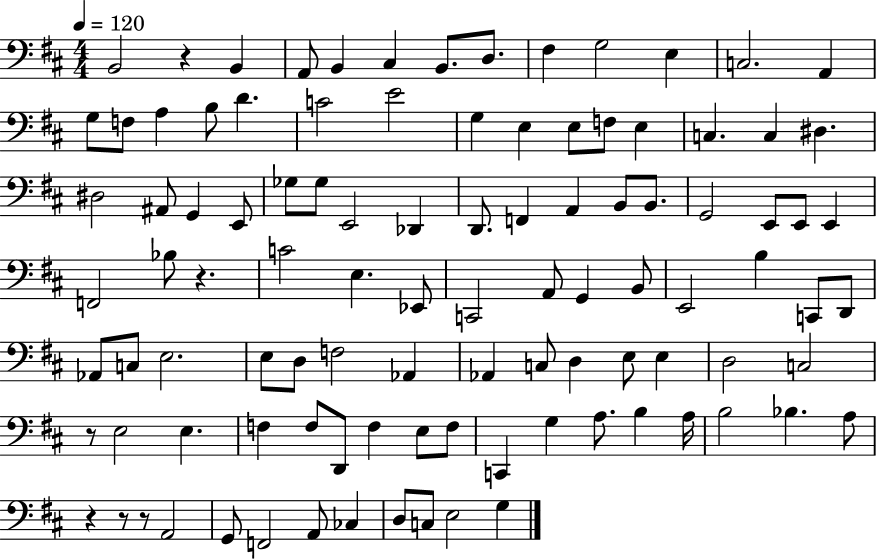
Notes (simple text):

B2/h R/q B2/q A2/e B2/q C#3/q B2/e. D3/e. F#3/q G3/h E3/q C3/h. A2/q G3/e F3/e A3/q B3/e D4/q. C4/h E4/h G3/q E3/q E3/e F3/e E3/q C3/q. C3/q D#3/q. D#3/h A#2/e G2/q E2/e Gb3/e Gb3/e E2/h Db2/q D2/e. F2/q A2/q B2/e B2/e. G2/h E2/e E2/e E2/q F2/h Bb3/e R/q. C4/h E3/q. Eb2/e C2/h A2/e G2/q B2/e E2/h B3/q C2/e D2/e Ab2/e C3/e E3/h. E3/e D3/e F3/h Ab2/q Ab2/q C3/e D3/q E3/e E3/q D3/h C3/h R/e E3/h E3/q. F3/q F3/e D2/e F3/q E3/e F3/e C2/q G3/q A3/e. B3/q A3/s B3/h Bb3/q. A3/e R/q R/e R/e A2/h G2/e F2/h A2/e Cb3/q D3/e C3/e E3/h G3/q